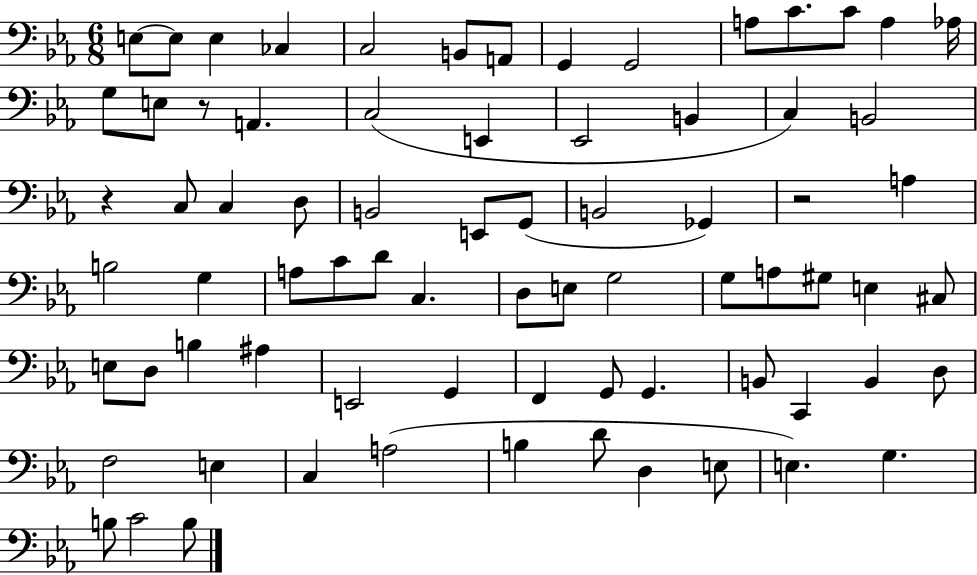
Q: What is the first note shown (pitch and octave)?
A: E3